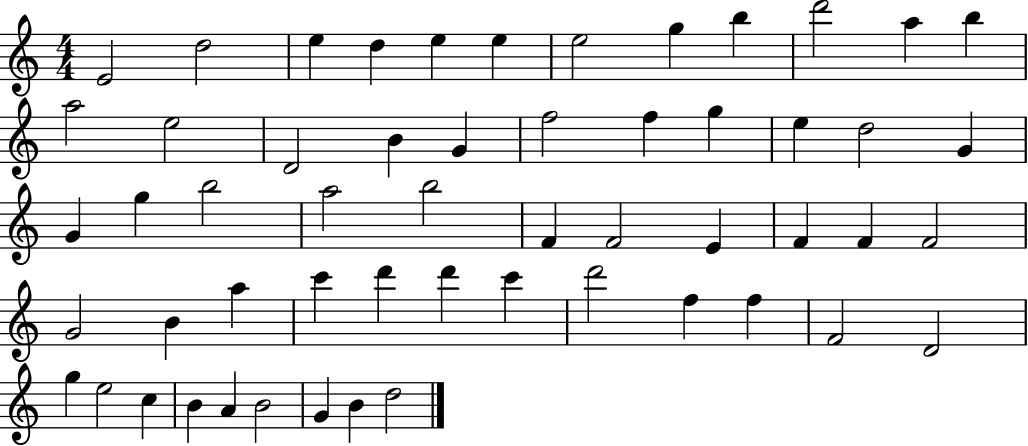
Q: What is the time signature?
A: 4/4